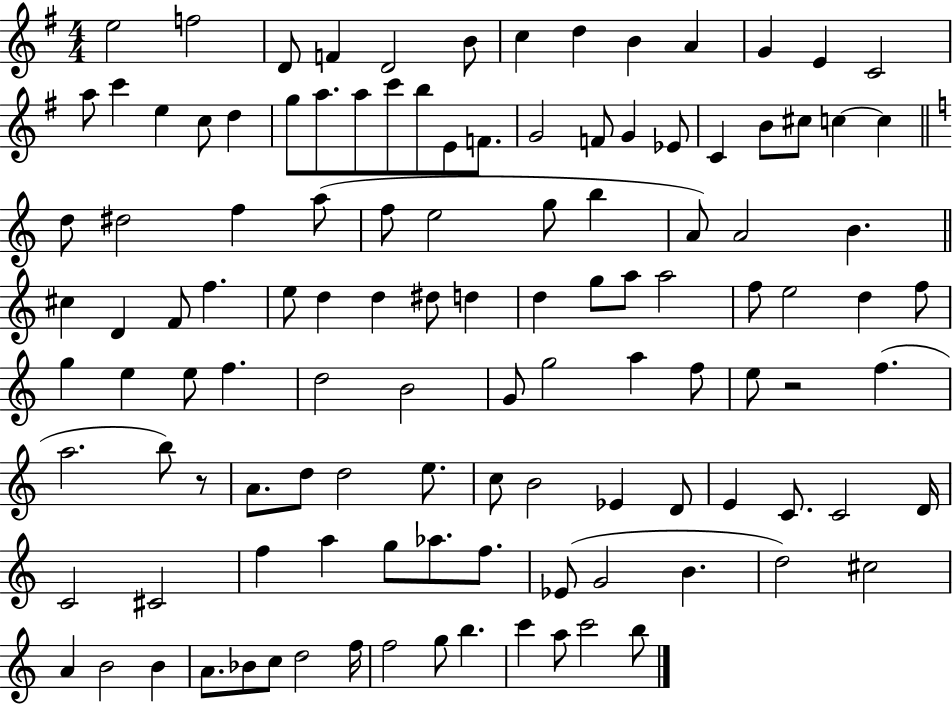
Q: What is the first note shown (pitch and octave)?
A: E5